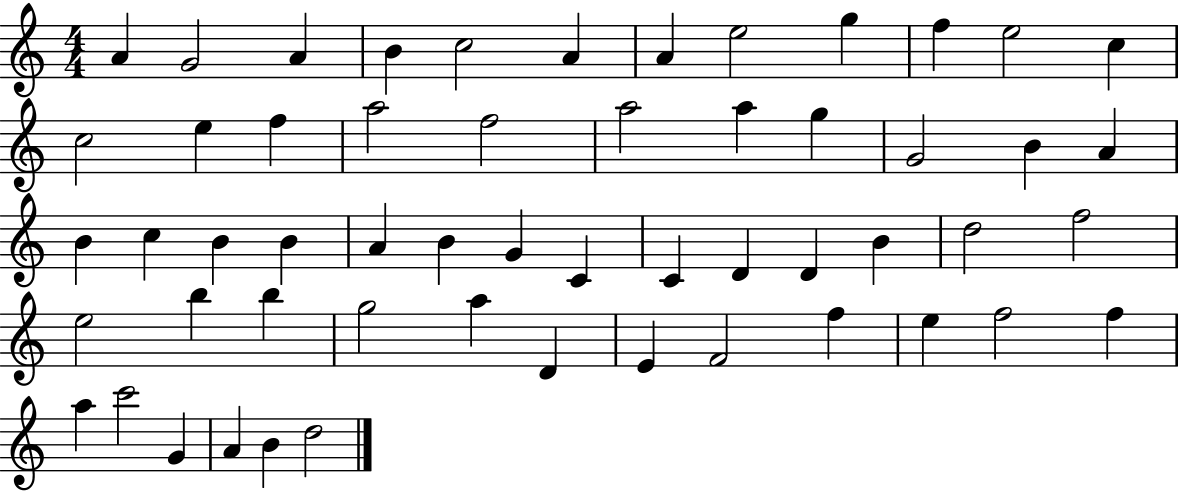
{
  \clef treble
  \numericTimeSignature
  \time 4/4
  \key c \major
  a'4 g'2 a'4 | b'4 c''2 a'4 | a'4 e''2 g''4 | f''4 e''2 c''4 | \break c''2 e''4 f''4 | a''2 f''2 | a''2 a''4 g''4 | g'2 b'4 a'4 | \break b'4 c''4 b'4 b'4 | a'4 b'4 g'4 c'4 | c'4 d'4 d'4 b'4 | d''2 f''2 | \break e''2 b''4 b''4 | g''2 a''4 d'4 | e'4 f'2 f''4 | e''4 f''2 f''4 | \break a''4 c'''2 g'4 | a'4 b'4 d''2 | \bar "|."
}